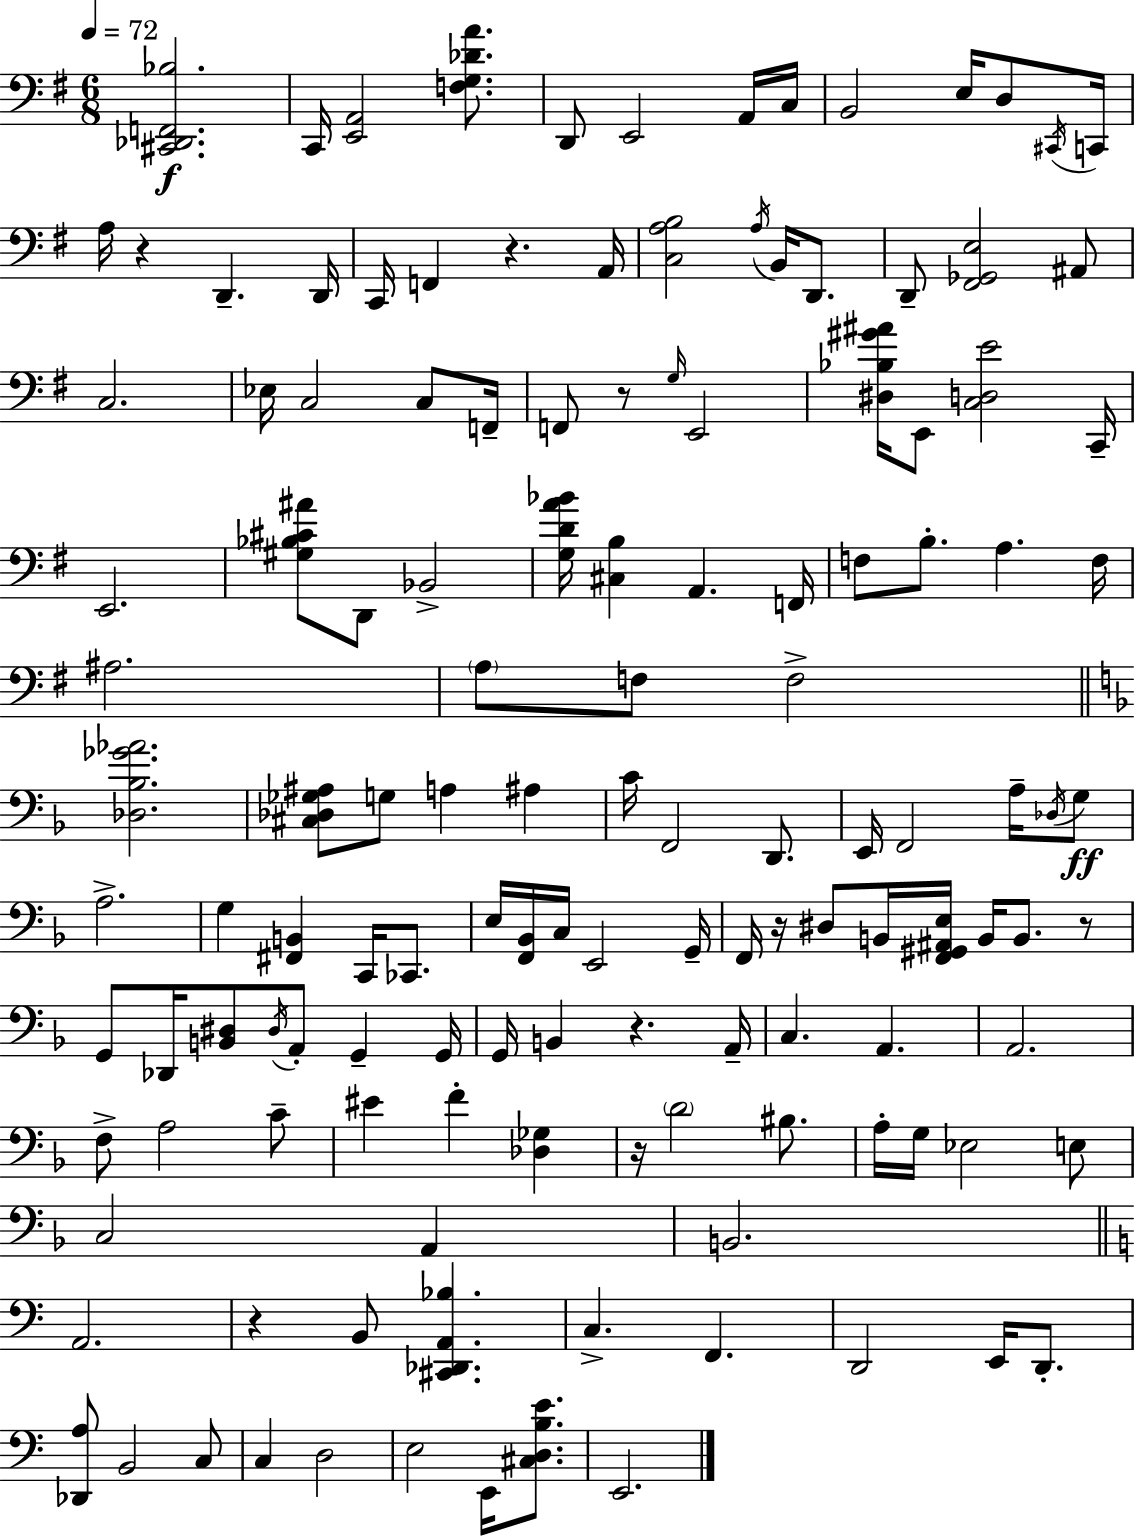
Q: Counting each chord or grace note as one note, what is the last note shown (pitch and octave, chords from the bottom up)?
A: E2